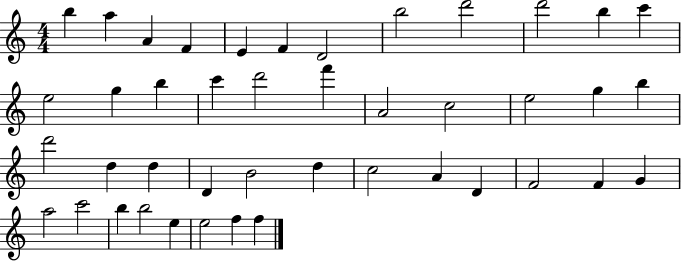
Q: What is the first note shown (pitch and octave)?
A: B5